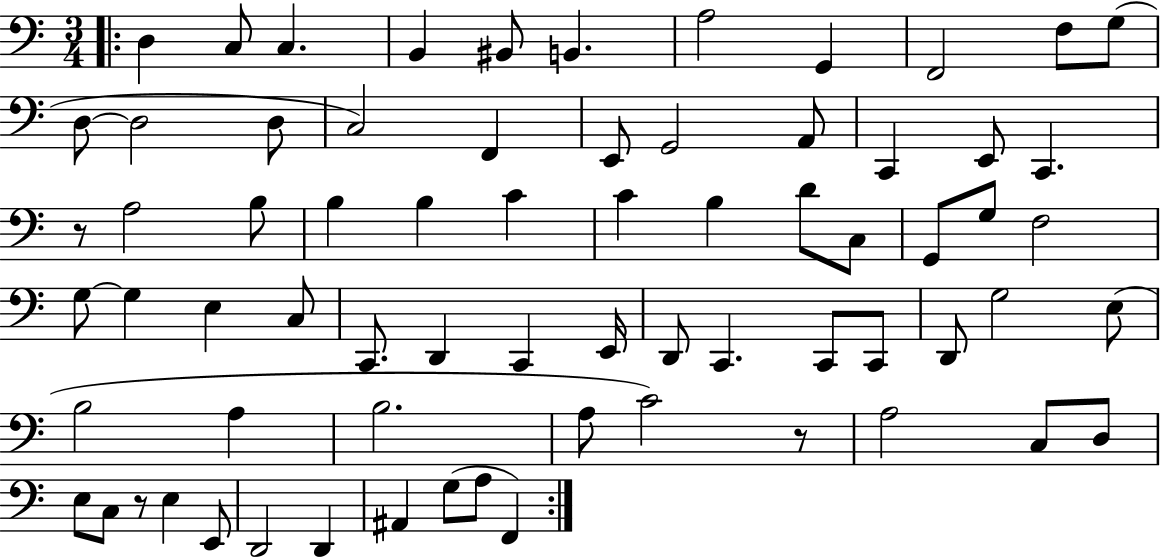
{
  \clef bass
  \numericTimeSignature
  \time 3/4
  \key c \major
  \repeat volta 2 { \bar ".|:" d4 c8 c4. | b,4 bis,8 b,4. | a2 g,4 | f,2 f8 g8( | \break d8~ d2 d8 | c2) f,4 | e,8 g,2 a,8 | c,4 e,8 c,4. | \break r8 a2 b8 | b4 b4 c'4 | c'4 b4 d'8 c8 | g,8 g8 f2 | \break g8~ g4 e4 c8 | c,8. d,4 c,4 e,16 | d,8 c,4. c,8 c,8 | d,8 g2 e8( | \break b2 a4 | b2. | a8 c'2) r8 | a2 c8 d8 | \break e8 c8 r8 e4 e,8 | d,2 d,4 | ais,4 g8( a8 f,4) | }
}